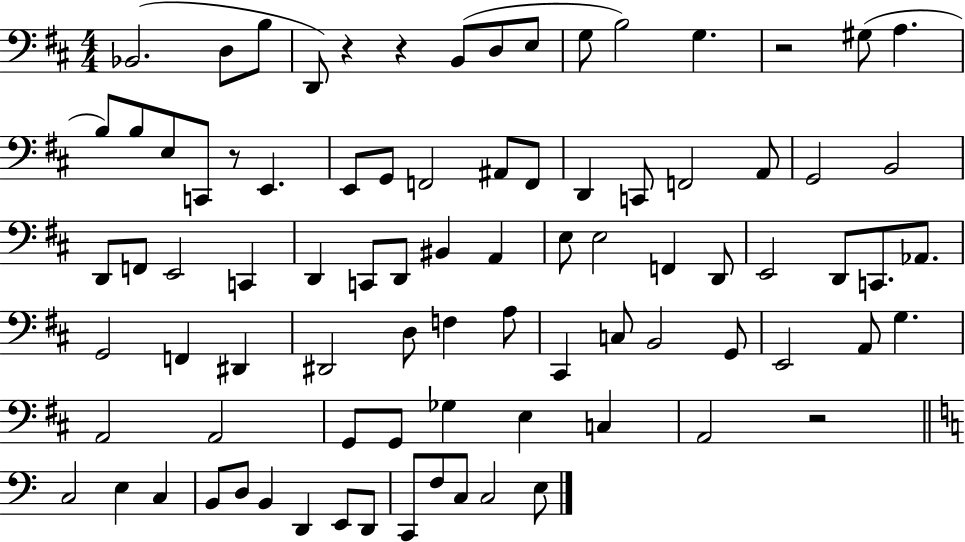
X:1
T:
M:4/4
L:1/8
K:D clef=bass
(_B,,6 D, =B, | D,,) z2 z2 (B,, D, E, | G, B,4) G,3 | z4 (^G, A,3 |
B,) B, E, =C,, z E,,3 | E,, G,, =F,,4 ^A,, =F,, | D,,2 =C,, =F,,4 A,, | G,,4 B,,4 |
D,, =F,, E,,4 =C,,2 | D,,2 =C,, D,, ^B,,2 A,,2 | E, E,4 =F,,2 D,, | E,,4 D,, =C,,3/2 _A,,3/2 |
G,,4 =F,,2 ^D,,2 | ^D,,4 =D, =F,2 A, | C,,2 =C, B,,4 G,, | E,,4 A,, G,3 |
A,,4 A,,4 | G,, G,, _G,2 E,2 =C,2 | A,,4 z4 ||
K:C clef=bass
C,4 E,2 C,2 | B,, D, B,,2 D,,2 E,, D,, | C,, F, C, C,4 E, |]